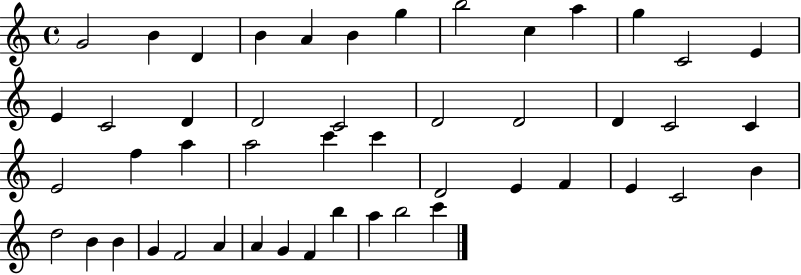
G4/h B4/q D4/q B4/q A4/q B4/q G5/q B5/h C5/q A5/q G5/q C4/h E4/q E4/q C4/h D4/q D4/h C4/h D4/h D4/h D4/q C4/h C4/q E4/h F5/q A5/q A5/h C6/q C6/q D4/h E4/q F4/q E4/q C4/h B4/q D5/h B4/q B4/q G4/q F4/h A4/q A4/q G4/q F4/q B5/q A5/q B5/h C6/q